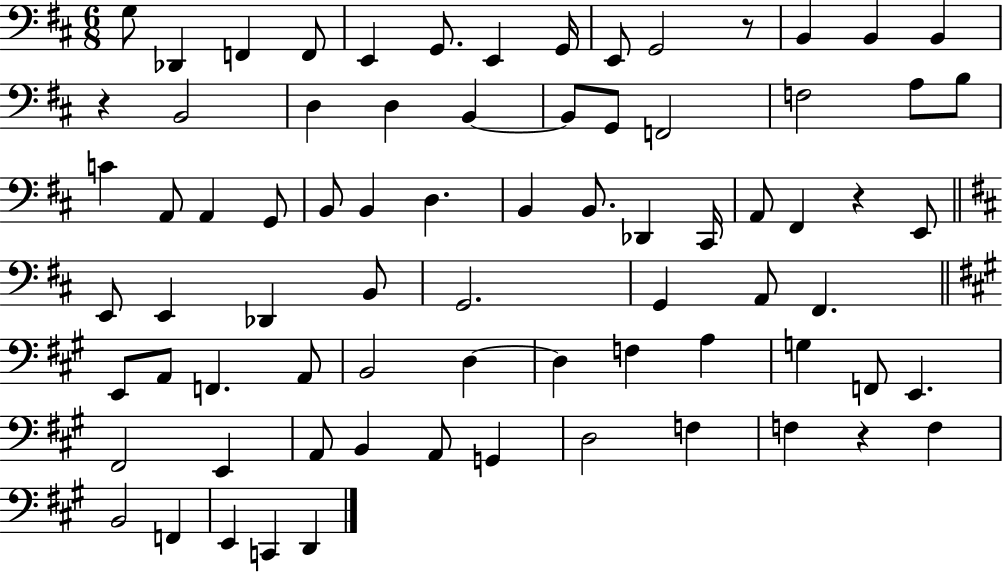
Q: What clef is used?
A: bass